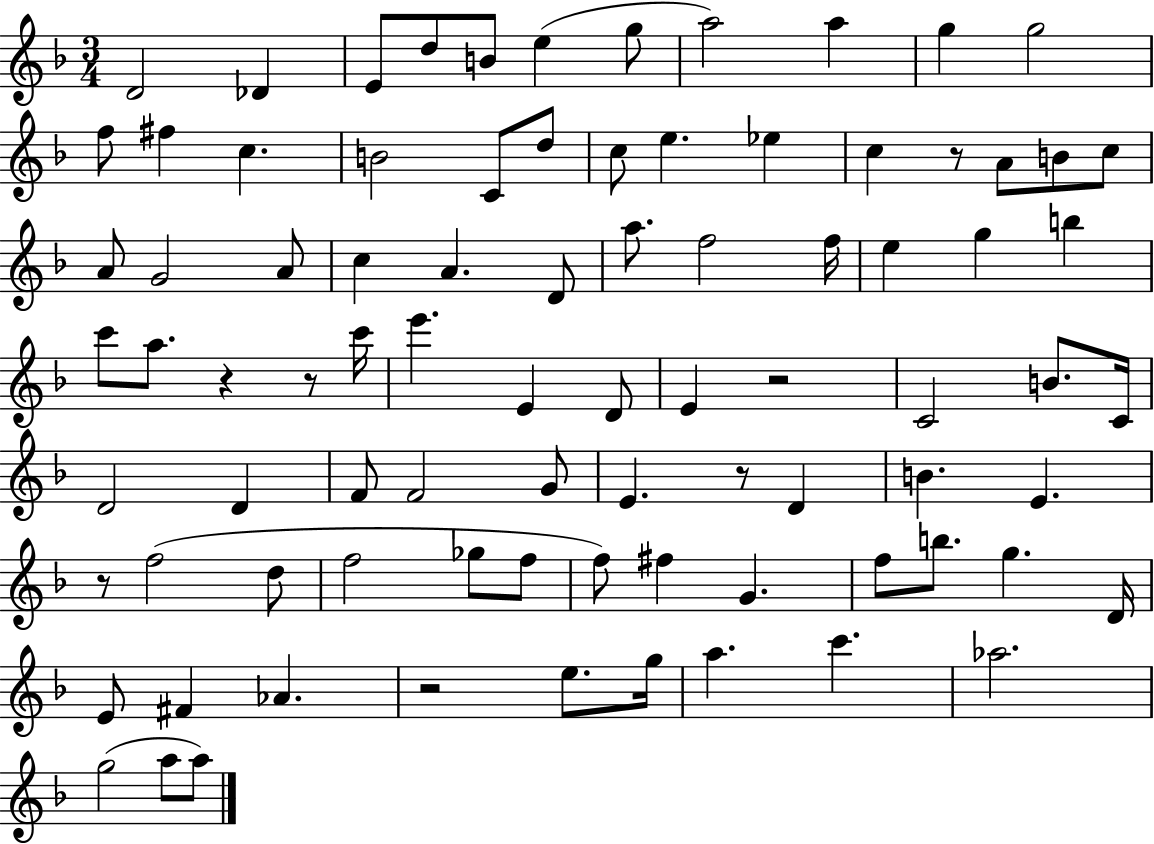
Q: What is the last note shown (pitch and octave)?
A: A5